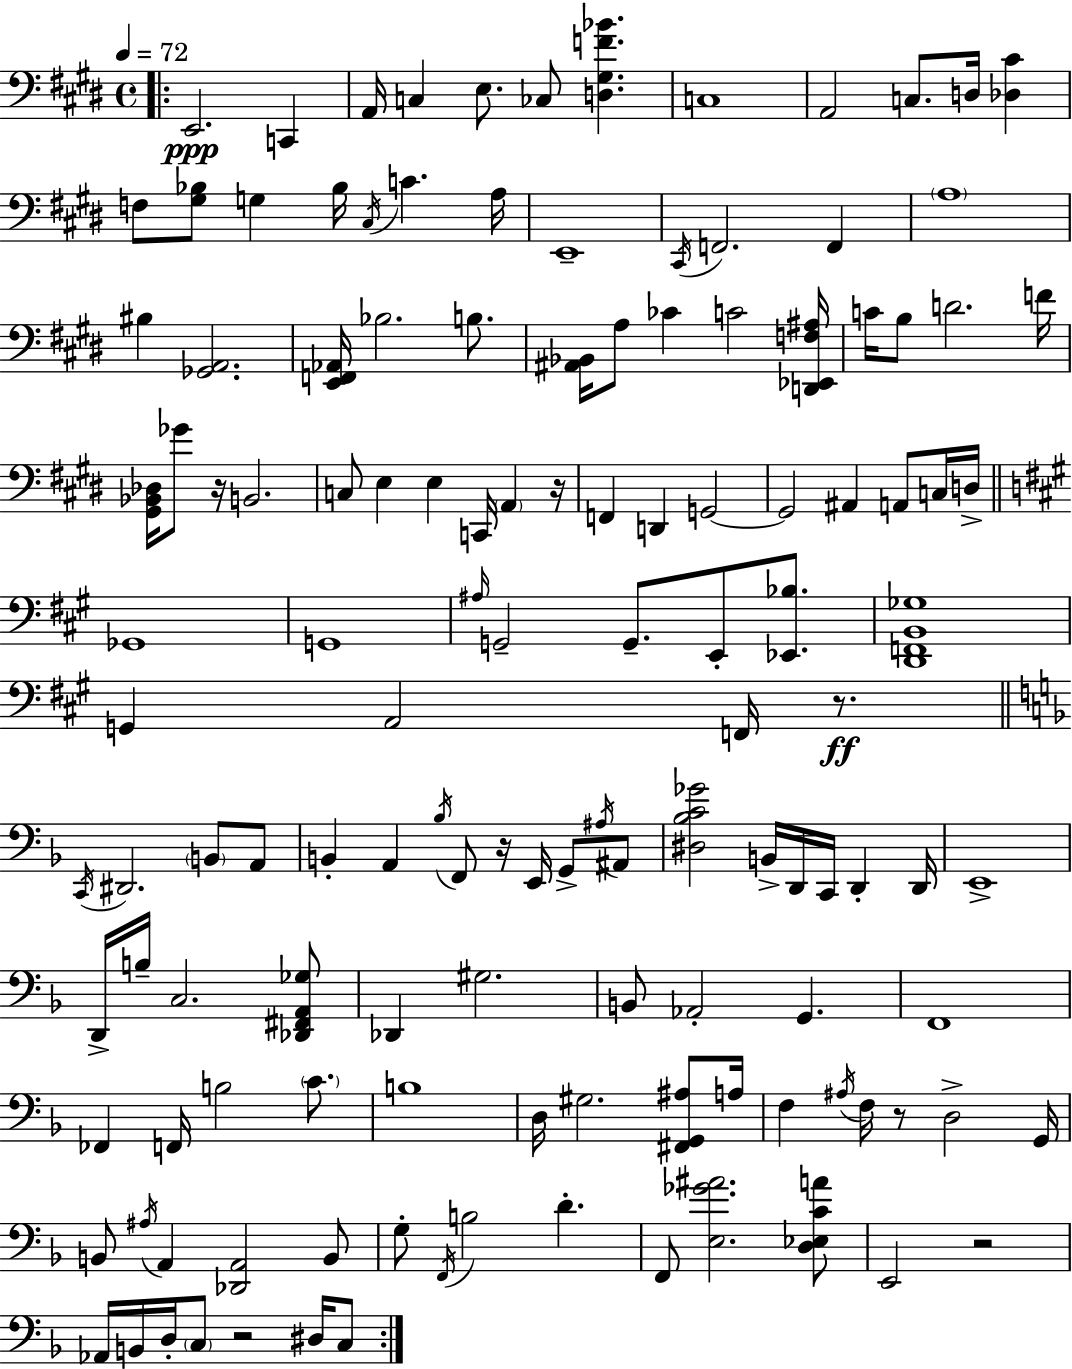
E2/h. C2/q A2/s C3/q E3/e. Cb3/e [D3,G#3,F4,Bb4]/q. C3/w A2/h C3/e. D3/s [Db3,C#4]/q F3/e [G#3,Bb3]/e G3/q Bb3/s {C#3/s} C4/q. A3/s E2/w {C#2/s} F2/h. F2/q A3/w B#3/q [Gb2,A2]/h. [E2,F2,Ab2]/s Bb3/h. B3/e. [A#2,Bb2]/s A3/e Cb4/q C4/h [D2,Eb2,F3,A#3]/s C4/s B3/e D4/h. F4/s [G#2,Bb2,Db3]/s Gb4/e R/s B2/h. C3/e E3/q E3/q C2/s A2/q R/s F2/q D2/q G2/h G2/h A#2/q A2/e C3/s D3/s Gb2/w G2/w {A#3/s} G2/h G2/e. E2/e [Eb2,Bb3]/e. [D2,F2,B2,Gb3]/w G2/q A2/h F2/s R/e. {C2/s} D#2/h. B2/e A2/e B2/q A2/q {Bb3/s} F2/e R/s E2/s G2/e {A#3/s} A#2/e [D#3,Bb3,C4,Gb4]/h B2/s D2/s C2/s D2/q D2/s E2/w D2/s B3/s C3/h. [Db2,F#2,A2,Gb3]/e Db2/q G#3/h. B2/e Ab2/h G2/q. F2/w Fb2/q F2/s B3/h C4/e. B3/w D3/s G#3/h. [F#2,G2,A#3]/e A3/s F3/q {A#3/s} F3/s R/e D3/h G2/s B2/e {A#3/s} A2/q [Db2,A2]/h B2/e G3/e {F2/s} B3/h D4/q. F2/e [E3,Gb4,A#4]/h. [D3,Eb3,C4,A4]/e E2/h R/h Ab2/s B2/s D3/s C3/e R/h D#3/s C3/e